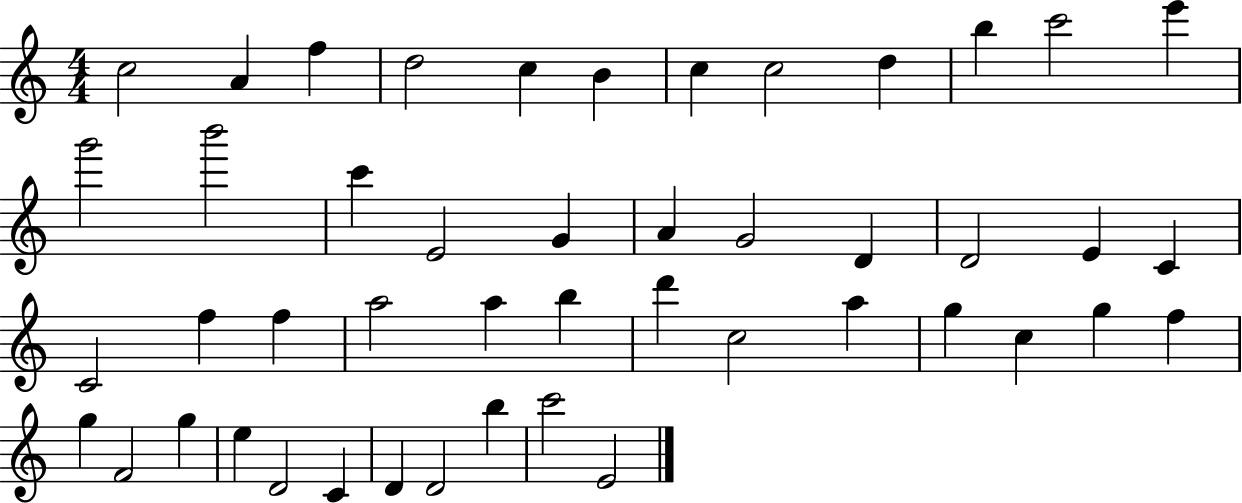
X:1
T:
M:4/4
L:1/8
K:C
c4 A2 f2 | d4 c2 B2 | c2 c4 d2 | b2 c'4 e'2 |
g'4 b'4 | c'2 E4 G2 | A2 G4 D2 | D4 E2 C2 |
C4 f2 f2 | a4 a2 b2 | d'2 c4 a2 | g2 c2 g2 f2 |
g2 F4 g2 | e2 D4 C2 | D2 D4 b2 | c'4 E4 |]